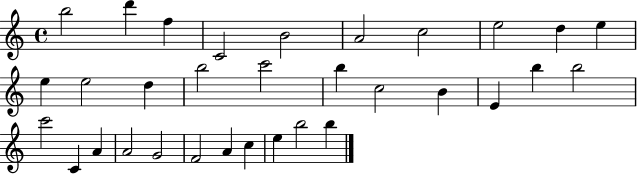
{
  \clef treble
  \time 4/4
  \defaultTimeSignature
  \key c \major
  b''2 d'''4 f''4 | c'2 b'2 | a'2 c''2 | e''2 d''4 e''4 | \break e''4 e''2 d''4 | b''2 c'''2 | b''4 c''2 b'4 | e'4 b''4 b''2 | \break c'''2 c'4 a'4 | a'2 g'2 | f'2 a'4 c''4 | e''4 b''2 b''4 | \break \bar "|."
}